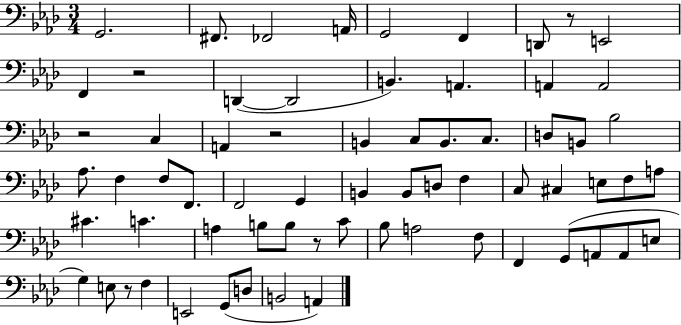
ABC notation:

X:1
T:
M:3/4
L:1/8
K:Ab clef=bass
G,,6 | ^F,,3/2 _F,,4 =A,,/2 | G,,4 F,,2 | =D,, z =E,,4 |
F,,2 z4 | (=D,,2- =D,,4 | =B,,3) =A,,3 | =A,,2 =A,,4 |
z4 C,2 | =A,,2 z4 | =B,,2 C, =B,,3/2 C,3/2 | =D, =B,, _B,4 |
A,3/2 F,2 F, F,,3/2 | F,,4 G,,2 | =B,,2 =B,, =D, F,2 | C, ^C,2 =E, F, =A, |
^C3 =C3 | =A,2 =B, =B, z C | B, =A,4 F, | F,,2 (G,, =A,, =A,, =E, |
G,2) =E, z F,2 | =E,,4 (G,, =D, | =B,,4 =A,,2) |]